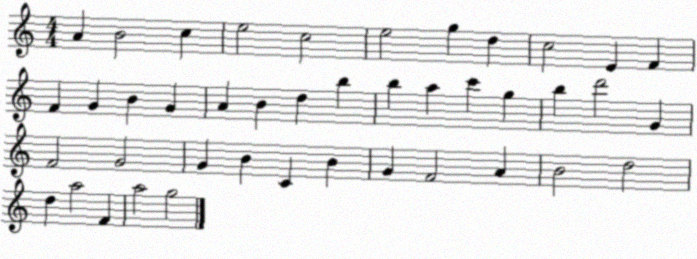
X:1
T:
M:4/4
L:1/8
K:C
A2 B4 c2 | e4 c4 | e4 g2 d2 | c4 E2 F2 |
F2 G2 B2 G2 | A2 B2 d2 b2 | b2 a2 c'2 g2 | b2 d'4 G2 |
F4 G4 | G2 B2 C2 B2 | G2 F4 A2 | B4 d4 |
d2 a4 F2 | a4 g4 |]